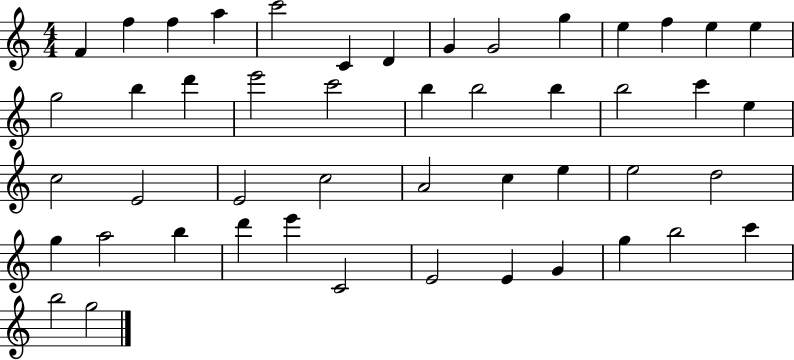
X:1
T:
M:4/4
L:1/8
K:C
F2 f2 f2 a2 | c'4 C2 D2 | G2 G4 g2 | e2 f2 e2 e2 |
g4 b2 d'2 | e'4 c'4 | b2 b4 b2 | b4 c'2 e2 |
c4 E4 | E4 c4 | A4 c2 e2 | e4 d4 |
g2 a4 b2 | d'2 e'2 C4 | E4 E2 G2 | g2 b4 c'2 |
b4 g4 |]